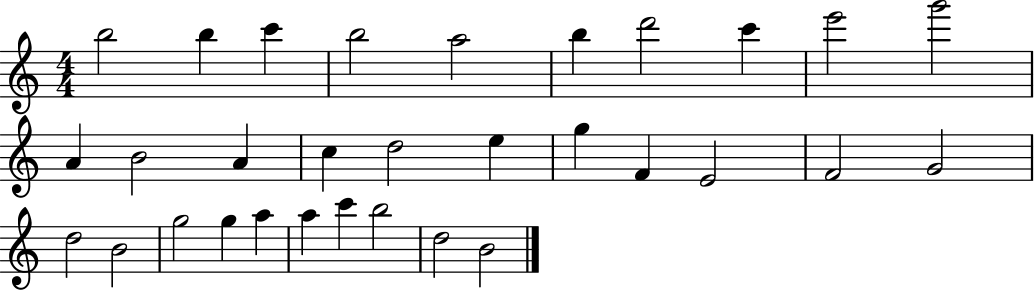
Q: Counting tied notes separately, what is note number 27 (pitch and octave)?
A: A5